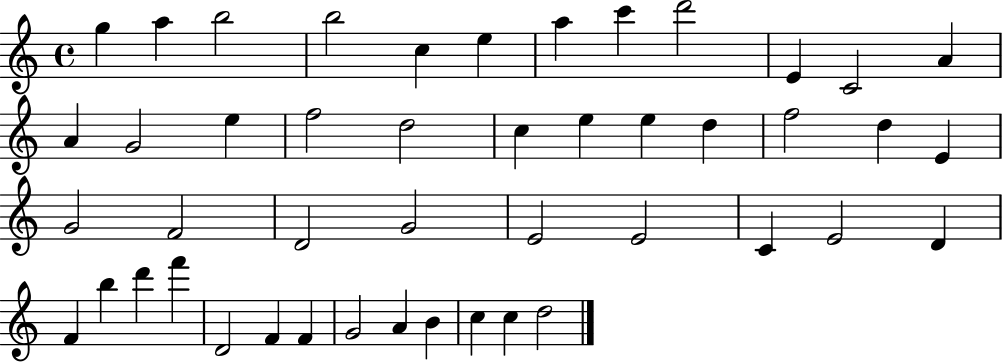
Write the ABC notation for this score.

X:1
T:
M:C
L:1/8
K:C
g2 a2 b4 | b4 c2 e2 | a2 c'2 d'4 | E2 C4 A2 |
A2 G4 e2 | f4 d4 | c2 e2 e2 d2 | f4 d2 E2 |
G4 F4 | D4 G4 | E4 E4 | C2 E4 D2 |
F2 b2 d'2 f'2 | D4 F2 F2 | G4 A2 B2 | c2 c2 d4 |]